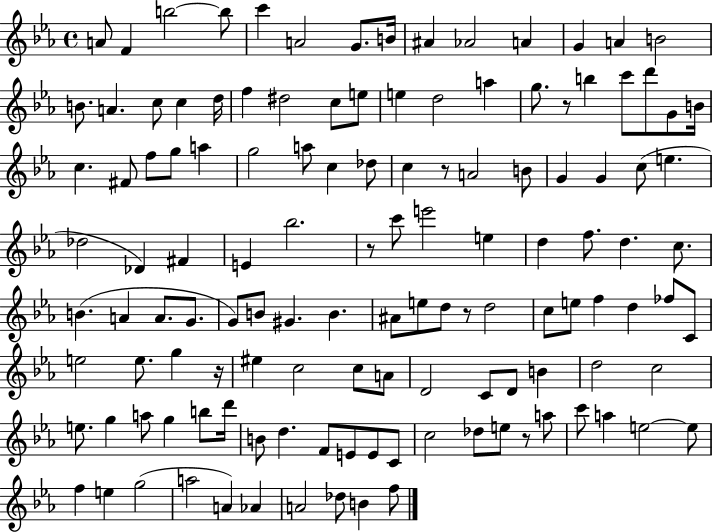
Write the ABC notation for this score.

X:1
T:
M:C
L:1/8
K:Eb
=A F2 =b4- =b | c'2 =A4 G3/2 =B/2 | ^A2 _A4 =A2 | G2 =A2 =B4 |
=B3/2 =A3 c c2 d/2 | f2 ^d4 c =e | =e2 d4 =a2 | g3/2 z =b2 c' d' G =B/2 |
c3 ^F =f g =a2 | g4 =a c2 _d | c2 z =A4 =B | G2 G2 (c =e3 |
_d4 _D2) ^F2 | =E2 b6 | z c' =e'4 =e2 | d2 f3/2 d3 c3/2 |
(=B3 =A2 =A3/2 G3/2 | G) =B ^G3 =B3 | ^A =e d z d4 | c =e f2 d2 _f C |
=e4 =e3/2 g2 z/2 | ^e2 c4 c =A | D4 C D =B2 | d4 c4 |
=e3/2 g2 =a g2 =b d'/2 | =B d3 F =E =E C | c4 _d =e z =a | c' =a2 =e4- =e |
f2 =e2 (g4 | =a4 =A2) _A2 | =A4 _d =B2 f |]